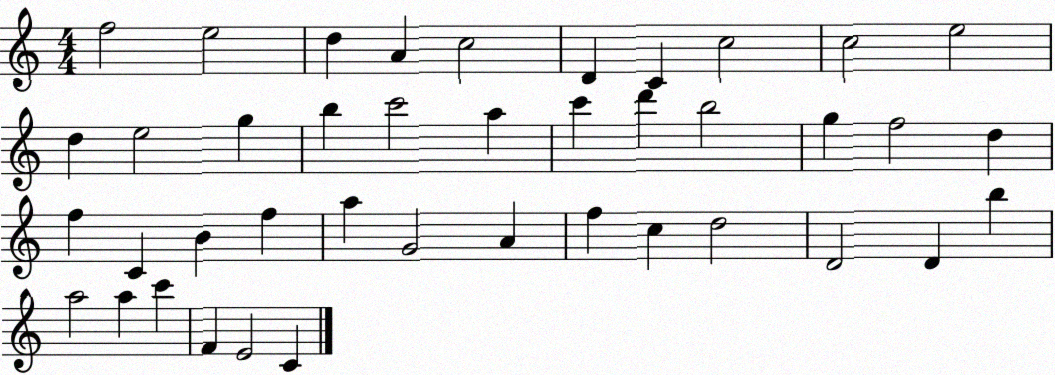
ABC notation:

X:1
T:
M:4/4
L:1/8
K:C
f4 e4 | d2 A2 c4 | D2 C2 c4 | c4 e4 |
d2 e4 g2 | b2 c'4 a2 | c'2 d'2 b4 | g2 f4 d2 |
f2 C2 B2 f2 | a2 G4 A2 | f2 c2 d4 | D4 D2 b2 |
a4 a2 c'2 | F2 E4 C2 |]